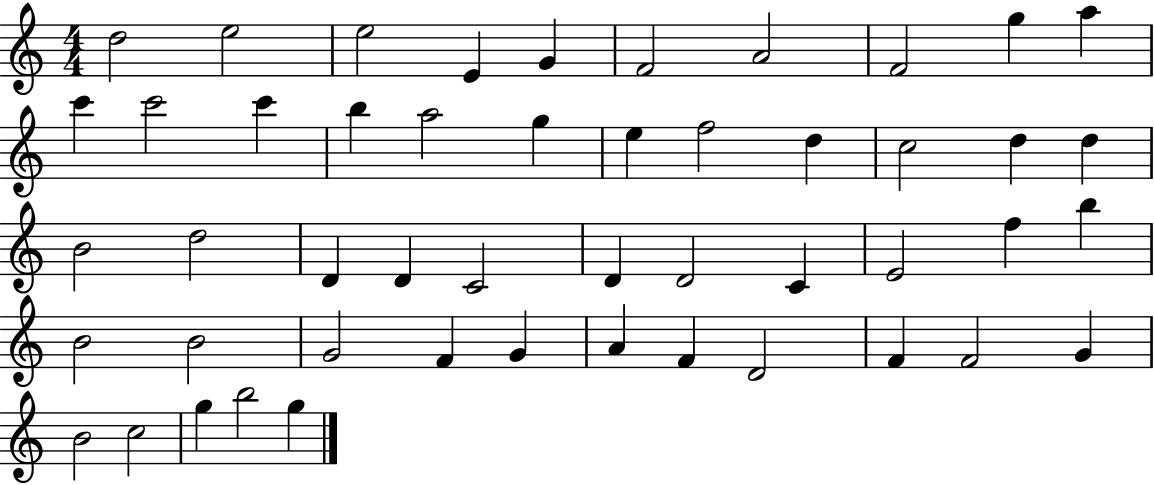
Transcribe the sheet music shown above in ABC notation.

X:1
T:
M:4/4
L:1/8
K:C
d4 e4 | e4 E2 G2 | F4 A4 | F4 g2 a2 |
c'2 c'4 c'2 | b2 a4 g2 | e2 f4 d2 | c4 d2 d2 |
B4 d4 | D2 D2 C4 | D2 D4 C2 | E4 f2 b2 |
B4 B4 | G4 F2 G2 | A2 F2 D4 | F2 F4 G2 |
B4 c4 | g2 b4 g2 |]